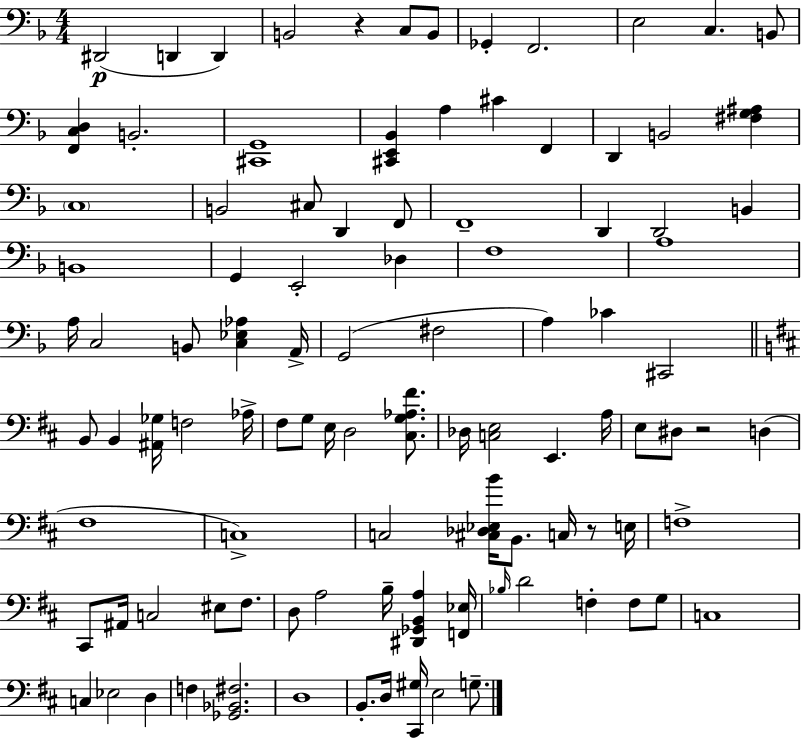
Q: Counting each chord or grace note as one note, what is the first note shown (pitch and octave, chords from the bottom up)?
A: D#2